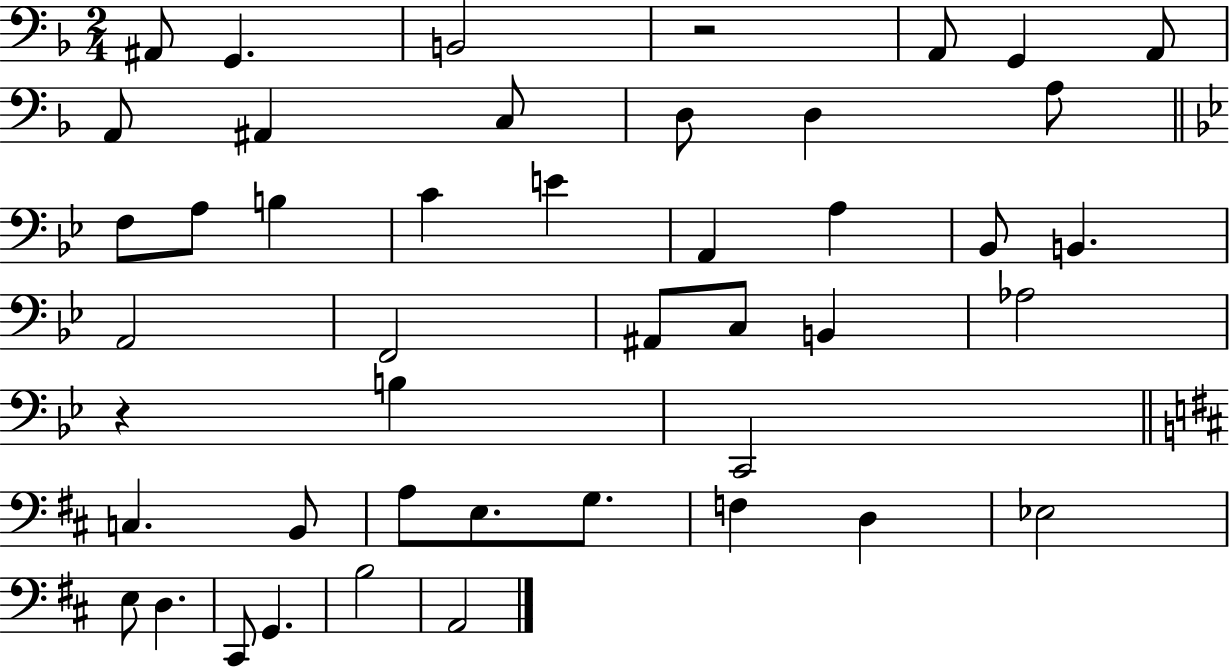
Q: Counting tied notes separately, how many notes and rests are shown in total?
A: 45